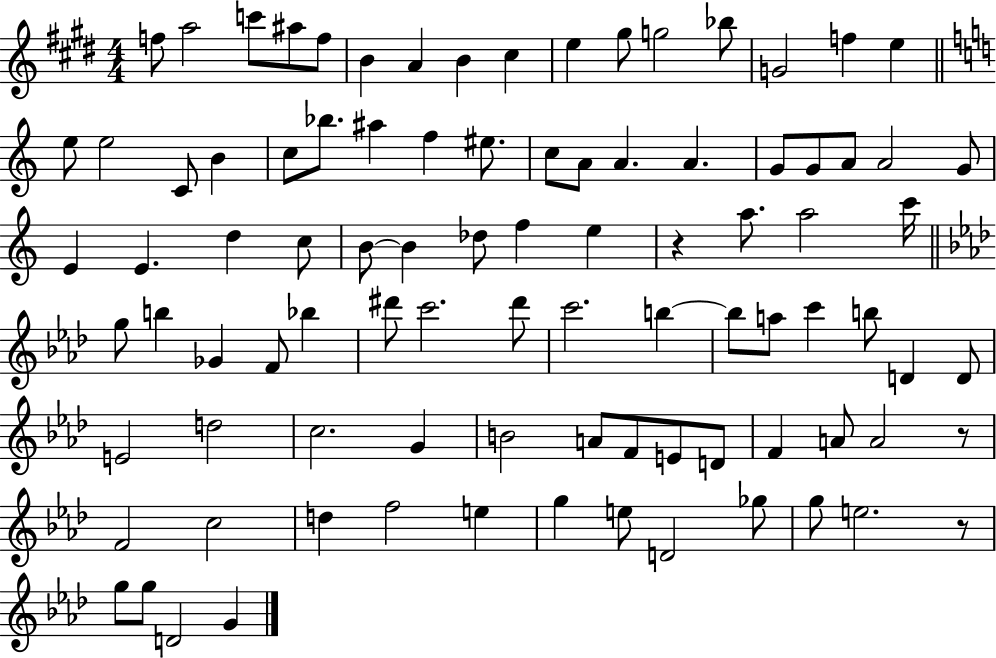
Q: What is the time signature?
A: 4/4